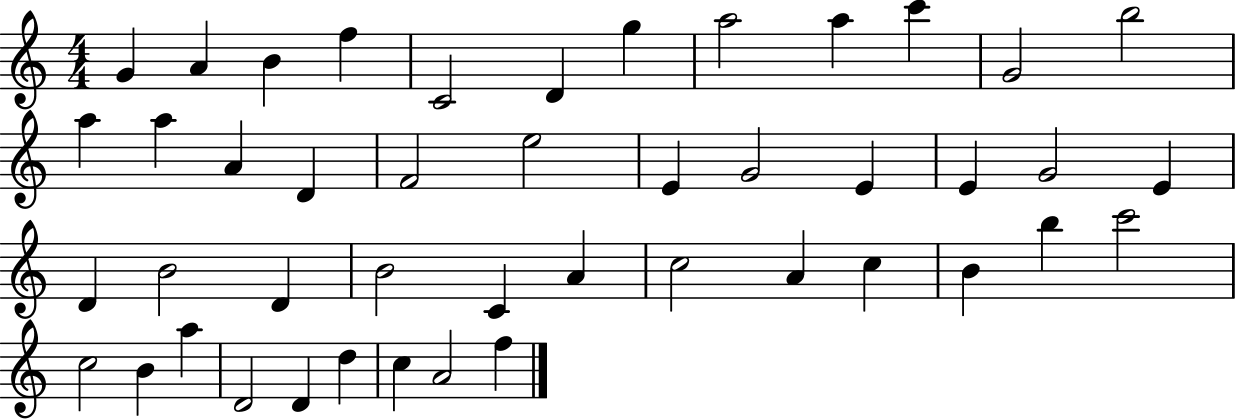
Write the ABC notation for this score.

X:1
T:
M:4/4
L:1/8
K:C
G2 A2 B2 f2 | C4 D2 g2 | a4 a2 c'2 | G4 b4 |
a2 a2 A2 D2 | F4 e4 | E2 G4 E2 | E2 G4 E2 |
D2 B4 D2 | B4 C2 A2 | c4 A2 c2 | B2 b2 c'4 |
c4 B2 a2 | D4 D2 d2 | c2 A4 f2 |]